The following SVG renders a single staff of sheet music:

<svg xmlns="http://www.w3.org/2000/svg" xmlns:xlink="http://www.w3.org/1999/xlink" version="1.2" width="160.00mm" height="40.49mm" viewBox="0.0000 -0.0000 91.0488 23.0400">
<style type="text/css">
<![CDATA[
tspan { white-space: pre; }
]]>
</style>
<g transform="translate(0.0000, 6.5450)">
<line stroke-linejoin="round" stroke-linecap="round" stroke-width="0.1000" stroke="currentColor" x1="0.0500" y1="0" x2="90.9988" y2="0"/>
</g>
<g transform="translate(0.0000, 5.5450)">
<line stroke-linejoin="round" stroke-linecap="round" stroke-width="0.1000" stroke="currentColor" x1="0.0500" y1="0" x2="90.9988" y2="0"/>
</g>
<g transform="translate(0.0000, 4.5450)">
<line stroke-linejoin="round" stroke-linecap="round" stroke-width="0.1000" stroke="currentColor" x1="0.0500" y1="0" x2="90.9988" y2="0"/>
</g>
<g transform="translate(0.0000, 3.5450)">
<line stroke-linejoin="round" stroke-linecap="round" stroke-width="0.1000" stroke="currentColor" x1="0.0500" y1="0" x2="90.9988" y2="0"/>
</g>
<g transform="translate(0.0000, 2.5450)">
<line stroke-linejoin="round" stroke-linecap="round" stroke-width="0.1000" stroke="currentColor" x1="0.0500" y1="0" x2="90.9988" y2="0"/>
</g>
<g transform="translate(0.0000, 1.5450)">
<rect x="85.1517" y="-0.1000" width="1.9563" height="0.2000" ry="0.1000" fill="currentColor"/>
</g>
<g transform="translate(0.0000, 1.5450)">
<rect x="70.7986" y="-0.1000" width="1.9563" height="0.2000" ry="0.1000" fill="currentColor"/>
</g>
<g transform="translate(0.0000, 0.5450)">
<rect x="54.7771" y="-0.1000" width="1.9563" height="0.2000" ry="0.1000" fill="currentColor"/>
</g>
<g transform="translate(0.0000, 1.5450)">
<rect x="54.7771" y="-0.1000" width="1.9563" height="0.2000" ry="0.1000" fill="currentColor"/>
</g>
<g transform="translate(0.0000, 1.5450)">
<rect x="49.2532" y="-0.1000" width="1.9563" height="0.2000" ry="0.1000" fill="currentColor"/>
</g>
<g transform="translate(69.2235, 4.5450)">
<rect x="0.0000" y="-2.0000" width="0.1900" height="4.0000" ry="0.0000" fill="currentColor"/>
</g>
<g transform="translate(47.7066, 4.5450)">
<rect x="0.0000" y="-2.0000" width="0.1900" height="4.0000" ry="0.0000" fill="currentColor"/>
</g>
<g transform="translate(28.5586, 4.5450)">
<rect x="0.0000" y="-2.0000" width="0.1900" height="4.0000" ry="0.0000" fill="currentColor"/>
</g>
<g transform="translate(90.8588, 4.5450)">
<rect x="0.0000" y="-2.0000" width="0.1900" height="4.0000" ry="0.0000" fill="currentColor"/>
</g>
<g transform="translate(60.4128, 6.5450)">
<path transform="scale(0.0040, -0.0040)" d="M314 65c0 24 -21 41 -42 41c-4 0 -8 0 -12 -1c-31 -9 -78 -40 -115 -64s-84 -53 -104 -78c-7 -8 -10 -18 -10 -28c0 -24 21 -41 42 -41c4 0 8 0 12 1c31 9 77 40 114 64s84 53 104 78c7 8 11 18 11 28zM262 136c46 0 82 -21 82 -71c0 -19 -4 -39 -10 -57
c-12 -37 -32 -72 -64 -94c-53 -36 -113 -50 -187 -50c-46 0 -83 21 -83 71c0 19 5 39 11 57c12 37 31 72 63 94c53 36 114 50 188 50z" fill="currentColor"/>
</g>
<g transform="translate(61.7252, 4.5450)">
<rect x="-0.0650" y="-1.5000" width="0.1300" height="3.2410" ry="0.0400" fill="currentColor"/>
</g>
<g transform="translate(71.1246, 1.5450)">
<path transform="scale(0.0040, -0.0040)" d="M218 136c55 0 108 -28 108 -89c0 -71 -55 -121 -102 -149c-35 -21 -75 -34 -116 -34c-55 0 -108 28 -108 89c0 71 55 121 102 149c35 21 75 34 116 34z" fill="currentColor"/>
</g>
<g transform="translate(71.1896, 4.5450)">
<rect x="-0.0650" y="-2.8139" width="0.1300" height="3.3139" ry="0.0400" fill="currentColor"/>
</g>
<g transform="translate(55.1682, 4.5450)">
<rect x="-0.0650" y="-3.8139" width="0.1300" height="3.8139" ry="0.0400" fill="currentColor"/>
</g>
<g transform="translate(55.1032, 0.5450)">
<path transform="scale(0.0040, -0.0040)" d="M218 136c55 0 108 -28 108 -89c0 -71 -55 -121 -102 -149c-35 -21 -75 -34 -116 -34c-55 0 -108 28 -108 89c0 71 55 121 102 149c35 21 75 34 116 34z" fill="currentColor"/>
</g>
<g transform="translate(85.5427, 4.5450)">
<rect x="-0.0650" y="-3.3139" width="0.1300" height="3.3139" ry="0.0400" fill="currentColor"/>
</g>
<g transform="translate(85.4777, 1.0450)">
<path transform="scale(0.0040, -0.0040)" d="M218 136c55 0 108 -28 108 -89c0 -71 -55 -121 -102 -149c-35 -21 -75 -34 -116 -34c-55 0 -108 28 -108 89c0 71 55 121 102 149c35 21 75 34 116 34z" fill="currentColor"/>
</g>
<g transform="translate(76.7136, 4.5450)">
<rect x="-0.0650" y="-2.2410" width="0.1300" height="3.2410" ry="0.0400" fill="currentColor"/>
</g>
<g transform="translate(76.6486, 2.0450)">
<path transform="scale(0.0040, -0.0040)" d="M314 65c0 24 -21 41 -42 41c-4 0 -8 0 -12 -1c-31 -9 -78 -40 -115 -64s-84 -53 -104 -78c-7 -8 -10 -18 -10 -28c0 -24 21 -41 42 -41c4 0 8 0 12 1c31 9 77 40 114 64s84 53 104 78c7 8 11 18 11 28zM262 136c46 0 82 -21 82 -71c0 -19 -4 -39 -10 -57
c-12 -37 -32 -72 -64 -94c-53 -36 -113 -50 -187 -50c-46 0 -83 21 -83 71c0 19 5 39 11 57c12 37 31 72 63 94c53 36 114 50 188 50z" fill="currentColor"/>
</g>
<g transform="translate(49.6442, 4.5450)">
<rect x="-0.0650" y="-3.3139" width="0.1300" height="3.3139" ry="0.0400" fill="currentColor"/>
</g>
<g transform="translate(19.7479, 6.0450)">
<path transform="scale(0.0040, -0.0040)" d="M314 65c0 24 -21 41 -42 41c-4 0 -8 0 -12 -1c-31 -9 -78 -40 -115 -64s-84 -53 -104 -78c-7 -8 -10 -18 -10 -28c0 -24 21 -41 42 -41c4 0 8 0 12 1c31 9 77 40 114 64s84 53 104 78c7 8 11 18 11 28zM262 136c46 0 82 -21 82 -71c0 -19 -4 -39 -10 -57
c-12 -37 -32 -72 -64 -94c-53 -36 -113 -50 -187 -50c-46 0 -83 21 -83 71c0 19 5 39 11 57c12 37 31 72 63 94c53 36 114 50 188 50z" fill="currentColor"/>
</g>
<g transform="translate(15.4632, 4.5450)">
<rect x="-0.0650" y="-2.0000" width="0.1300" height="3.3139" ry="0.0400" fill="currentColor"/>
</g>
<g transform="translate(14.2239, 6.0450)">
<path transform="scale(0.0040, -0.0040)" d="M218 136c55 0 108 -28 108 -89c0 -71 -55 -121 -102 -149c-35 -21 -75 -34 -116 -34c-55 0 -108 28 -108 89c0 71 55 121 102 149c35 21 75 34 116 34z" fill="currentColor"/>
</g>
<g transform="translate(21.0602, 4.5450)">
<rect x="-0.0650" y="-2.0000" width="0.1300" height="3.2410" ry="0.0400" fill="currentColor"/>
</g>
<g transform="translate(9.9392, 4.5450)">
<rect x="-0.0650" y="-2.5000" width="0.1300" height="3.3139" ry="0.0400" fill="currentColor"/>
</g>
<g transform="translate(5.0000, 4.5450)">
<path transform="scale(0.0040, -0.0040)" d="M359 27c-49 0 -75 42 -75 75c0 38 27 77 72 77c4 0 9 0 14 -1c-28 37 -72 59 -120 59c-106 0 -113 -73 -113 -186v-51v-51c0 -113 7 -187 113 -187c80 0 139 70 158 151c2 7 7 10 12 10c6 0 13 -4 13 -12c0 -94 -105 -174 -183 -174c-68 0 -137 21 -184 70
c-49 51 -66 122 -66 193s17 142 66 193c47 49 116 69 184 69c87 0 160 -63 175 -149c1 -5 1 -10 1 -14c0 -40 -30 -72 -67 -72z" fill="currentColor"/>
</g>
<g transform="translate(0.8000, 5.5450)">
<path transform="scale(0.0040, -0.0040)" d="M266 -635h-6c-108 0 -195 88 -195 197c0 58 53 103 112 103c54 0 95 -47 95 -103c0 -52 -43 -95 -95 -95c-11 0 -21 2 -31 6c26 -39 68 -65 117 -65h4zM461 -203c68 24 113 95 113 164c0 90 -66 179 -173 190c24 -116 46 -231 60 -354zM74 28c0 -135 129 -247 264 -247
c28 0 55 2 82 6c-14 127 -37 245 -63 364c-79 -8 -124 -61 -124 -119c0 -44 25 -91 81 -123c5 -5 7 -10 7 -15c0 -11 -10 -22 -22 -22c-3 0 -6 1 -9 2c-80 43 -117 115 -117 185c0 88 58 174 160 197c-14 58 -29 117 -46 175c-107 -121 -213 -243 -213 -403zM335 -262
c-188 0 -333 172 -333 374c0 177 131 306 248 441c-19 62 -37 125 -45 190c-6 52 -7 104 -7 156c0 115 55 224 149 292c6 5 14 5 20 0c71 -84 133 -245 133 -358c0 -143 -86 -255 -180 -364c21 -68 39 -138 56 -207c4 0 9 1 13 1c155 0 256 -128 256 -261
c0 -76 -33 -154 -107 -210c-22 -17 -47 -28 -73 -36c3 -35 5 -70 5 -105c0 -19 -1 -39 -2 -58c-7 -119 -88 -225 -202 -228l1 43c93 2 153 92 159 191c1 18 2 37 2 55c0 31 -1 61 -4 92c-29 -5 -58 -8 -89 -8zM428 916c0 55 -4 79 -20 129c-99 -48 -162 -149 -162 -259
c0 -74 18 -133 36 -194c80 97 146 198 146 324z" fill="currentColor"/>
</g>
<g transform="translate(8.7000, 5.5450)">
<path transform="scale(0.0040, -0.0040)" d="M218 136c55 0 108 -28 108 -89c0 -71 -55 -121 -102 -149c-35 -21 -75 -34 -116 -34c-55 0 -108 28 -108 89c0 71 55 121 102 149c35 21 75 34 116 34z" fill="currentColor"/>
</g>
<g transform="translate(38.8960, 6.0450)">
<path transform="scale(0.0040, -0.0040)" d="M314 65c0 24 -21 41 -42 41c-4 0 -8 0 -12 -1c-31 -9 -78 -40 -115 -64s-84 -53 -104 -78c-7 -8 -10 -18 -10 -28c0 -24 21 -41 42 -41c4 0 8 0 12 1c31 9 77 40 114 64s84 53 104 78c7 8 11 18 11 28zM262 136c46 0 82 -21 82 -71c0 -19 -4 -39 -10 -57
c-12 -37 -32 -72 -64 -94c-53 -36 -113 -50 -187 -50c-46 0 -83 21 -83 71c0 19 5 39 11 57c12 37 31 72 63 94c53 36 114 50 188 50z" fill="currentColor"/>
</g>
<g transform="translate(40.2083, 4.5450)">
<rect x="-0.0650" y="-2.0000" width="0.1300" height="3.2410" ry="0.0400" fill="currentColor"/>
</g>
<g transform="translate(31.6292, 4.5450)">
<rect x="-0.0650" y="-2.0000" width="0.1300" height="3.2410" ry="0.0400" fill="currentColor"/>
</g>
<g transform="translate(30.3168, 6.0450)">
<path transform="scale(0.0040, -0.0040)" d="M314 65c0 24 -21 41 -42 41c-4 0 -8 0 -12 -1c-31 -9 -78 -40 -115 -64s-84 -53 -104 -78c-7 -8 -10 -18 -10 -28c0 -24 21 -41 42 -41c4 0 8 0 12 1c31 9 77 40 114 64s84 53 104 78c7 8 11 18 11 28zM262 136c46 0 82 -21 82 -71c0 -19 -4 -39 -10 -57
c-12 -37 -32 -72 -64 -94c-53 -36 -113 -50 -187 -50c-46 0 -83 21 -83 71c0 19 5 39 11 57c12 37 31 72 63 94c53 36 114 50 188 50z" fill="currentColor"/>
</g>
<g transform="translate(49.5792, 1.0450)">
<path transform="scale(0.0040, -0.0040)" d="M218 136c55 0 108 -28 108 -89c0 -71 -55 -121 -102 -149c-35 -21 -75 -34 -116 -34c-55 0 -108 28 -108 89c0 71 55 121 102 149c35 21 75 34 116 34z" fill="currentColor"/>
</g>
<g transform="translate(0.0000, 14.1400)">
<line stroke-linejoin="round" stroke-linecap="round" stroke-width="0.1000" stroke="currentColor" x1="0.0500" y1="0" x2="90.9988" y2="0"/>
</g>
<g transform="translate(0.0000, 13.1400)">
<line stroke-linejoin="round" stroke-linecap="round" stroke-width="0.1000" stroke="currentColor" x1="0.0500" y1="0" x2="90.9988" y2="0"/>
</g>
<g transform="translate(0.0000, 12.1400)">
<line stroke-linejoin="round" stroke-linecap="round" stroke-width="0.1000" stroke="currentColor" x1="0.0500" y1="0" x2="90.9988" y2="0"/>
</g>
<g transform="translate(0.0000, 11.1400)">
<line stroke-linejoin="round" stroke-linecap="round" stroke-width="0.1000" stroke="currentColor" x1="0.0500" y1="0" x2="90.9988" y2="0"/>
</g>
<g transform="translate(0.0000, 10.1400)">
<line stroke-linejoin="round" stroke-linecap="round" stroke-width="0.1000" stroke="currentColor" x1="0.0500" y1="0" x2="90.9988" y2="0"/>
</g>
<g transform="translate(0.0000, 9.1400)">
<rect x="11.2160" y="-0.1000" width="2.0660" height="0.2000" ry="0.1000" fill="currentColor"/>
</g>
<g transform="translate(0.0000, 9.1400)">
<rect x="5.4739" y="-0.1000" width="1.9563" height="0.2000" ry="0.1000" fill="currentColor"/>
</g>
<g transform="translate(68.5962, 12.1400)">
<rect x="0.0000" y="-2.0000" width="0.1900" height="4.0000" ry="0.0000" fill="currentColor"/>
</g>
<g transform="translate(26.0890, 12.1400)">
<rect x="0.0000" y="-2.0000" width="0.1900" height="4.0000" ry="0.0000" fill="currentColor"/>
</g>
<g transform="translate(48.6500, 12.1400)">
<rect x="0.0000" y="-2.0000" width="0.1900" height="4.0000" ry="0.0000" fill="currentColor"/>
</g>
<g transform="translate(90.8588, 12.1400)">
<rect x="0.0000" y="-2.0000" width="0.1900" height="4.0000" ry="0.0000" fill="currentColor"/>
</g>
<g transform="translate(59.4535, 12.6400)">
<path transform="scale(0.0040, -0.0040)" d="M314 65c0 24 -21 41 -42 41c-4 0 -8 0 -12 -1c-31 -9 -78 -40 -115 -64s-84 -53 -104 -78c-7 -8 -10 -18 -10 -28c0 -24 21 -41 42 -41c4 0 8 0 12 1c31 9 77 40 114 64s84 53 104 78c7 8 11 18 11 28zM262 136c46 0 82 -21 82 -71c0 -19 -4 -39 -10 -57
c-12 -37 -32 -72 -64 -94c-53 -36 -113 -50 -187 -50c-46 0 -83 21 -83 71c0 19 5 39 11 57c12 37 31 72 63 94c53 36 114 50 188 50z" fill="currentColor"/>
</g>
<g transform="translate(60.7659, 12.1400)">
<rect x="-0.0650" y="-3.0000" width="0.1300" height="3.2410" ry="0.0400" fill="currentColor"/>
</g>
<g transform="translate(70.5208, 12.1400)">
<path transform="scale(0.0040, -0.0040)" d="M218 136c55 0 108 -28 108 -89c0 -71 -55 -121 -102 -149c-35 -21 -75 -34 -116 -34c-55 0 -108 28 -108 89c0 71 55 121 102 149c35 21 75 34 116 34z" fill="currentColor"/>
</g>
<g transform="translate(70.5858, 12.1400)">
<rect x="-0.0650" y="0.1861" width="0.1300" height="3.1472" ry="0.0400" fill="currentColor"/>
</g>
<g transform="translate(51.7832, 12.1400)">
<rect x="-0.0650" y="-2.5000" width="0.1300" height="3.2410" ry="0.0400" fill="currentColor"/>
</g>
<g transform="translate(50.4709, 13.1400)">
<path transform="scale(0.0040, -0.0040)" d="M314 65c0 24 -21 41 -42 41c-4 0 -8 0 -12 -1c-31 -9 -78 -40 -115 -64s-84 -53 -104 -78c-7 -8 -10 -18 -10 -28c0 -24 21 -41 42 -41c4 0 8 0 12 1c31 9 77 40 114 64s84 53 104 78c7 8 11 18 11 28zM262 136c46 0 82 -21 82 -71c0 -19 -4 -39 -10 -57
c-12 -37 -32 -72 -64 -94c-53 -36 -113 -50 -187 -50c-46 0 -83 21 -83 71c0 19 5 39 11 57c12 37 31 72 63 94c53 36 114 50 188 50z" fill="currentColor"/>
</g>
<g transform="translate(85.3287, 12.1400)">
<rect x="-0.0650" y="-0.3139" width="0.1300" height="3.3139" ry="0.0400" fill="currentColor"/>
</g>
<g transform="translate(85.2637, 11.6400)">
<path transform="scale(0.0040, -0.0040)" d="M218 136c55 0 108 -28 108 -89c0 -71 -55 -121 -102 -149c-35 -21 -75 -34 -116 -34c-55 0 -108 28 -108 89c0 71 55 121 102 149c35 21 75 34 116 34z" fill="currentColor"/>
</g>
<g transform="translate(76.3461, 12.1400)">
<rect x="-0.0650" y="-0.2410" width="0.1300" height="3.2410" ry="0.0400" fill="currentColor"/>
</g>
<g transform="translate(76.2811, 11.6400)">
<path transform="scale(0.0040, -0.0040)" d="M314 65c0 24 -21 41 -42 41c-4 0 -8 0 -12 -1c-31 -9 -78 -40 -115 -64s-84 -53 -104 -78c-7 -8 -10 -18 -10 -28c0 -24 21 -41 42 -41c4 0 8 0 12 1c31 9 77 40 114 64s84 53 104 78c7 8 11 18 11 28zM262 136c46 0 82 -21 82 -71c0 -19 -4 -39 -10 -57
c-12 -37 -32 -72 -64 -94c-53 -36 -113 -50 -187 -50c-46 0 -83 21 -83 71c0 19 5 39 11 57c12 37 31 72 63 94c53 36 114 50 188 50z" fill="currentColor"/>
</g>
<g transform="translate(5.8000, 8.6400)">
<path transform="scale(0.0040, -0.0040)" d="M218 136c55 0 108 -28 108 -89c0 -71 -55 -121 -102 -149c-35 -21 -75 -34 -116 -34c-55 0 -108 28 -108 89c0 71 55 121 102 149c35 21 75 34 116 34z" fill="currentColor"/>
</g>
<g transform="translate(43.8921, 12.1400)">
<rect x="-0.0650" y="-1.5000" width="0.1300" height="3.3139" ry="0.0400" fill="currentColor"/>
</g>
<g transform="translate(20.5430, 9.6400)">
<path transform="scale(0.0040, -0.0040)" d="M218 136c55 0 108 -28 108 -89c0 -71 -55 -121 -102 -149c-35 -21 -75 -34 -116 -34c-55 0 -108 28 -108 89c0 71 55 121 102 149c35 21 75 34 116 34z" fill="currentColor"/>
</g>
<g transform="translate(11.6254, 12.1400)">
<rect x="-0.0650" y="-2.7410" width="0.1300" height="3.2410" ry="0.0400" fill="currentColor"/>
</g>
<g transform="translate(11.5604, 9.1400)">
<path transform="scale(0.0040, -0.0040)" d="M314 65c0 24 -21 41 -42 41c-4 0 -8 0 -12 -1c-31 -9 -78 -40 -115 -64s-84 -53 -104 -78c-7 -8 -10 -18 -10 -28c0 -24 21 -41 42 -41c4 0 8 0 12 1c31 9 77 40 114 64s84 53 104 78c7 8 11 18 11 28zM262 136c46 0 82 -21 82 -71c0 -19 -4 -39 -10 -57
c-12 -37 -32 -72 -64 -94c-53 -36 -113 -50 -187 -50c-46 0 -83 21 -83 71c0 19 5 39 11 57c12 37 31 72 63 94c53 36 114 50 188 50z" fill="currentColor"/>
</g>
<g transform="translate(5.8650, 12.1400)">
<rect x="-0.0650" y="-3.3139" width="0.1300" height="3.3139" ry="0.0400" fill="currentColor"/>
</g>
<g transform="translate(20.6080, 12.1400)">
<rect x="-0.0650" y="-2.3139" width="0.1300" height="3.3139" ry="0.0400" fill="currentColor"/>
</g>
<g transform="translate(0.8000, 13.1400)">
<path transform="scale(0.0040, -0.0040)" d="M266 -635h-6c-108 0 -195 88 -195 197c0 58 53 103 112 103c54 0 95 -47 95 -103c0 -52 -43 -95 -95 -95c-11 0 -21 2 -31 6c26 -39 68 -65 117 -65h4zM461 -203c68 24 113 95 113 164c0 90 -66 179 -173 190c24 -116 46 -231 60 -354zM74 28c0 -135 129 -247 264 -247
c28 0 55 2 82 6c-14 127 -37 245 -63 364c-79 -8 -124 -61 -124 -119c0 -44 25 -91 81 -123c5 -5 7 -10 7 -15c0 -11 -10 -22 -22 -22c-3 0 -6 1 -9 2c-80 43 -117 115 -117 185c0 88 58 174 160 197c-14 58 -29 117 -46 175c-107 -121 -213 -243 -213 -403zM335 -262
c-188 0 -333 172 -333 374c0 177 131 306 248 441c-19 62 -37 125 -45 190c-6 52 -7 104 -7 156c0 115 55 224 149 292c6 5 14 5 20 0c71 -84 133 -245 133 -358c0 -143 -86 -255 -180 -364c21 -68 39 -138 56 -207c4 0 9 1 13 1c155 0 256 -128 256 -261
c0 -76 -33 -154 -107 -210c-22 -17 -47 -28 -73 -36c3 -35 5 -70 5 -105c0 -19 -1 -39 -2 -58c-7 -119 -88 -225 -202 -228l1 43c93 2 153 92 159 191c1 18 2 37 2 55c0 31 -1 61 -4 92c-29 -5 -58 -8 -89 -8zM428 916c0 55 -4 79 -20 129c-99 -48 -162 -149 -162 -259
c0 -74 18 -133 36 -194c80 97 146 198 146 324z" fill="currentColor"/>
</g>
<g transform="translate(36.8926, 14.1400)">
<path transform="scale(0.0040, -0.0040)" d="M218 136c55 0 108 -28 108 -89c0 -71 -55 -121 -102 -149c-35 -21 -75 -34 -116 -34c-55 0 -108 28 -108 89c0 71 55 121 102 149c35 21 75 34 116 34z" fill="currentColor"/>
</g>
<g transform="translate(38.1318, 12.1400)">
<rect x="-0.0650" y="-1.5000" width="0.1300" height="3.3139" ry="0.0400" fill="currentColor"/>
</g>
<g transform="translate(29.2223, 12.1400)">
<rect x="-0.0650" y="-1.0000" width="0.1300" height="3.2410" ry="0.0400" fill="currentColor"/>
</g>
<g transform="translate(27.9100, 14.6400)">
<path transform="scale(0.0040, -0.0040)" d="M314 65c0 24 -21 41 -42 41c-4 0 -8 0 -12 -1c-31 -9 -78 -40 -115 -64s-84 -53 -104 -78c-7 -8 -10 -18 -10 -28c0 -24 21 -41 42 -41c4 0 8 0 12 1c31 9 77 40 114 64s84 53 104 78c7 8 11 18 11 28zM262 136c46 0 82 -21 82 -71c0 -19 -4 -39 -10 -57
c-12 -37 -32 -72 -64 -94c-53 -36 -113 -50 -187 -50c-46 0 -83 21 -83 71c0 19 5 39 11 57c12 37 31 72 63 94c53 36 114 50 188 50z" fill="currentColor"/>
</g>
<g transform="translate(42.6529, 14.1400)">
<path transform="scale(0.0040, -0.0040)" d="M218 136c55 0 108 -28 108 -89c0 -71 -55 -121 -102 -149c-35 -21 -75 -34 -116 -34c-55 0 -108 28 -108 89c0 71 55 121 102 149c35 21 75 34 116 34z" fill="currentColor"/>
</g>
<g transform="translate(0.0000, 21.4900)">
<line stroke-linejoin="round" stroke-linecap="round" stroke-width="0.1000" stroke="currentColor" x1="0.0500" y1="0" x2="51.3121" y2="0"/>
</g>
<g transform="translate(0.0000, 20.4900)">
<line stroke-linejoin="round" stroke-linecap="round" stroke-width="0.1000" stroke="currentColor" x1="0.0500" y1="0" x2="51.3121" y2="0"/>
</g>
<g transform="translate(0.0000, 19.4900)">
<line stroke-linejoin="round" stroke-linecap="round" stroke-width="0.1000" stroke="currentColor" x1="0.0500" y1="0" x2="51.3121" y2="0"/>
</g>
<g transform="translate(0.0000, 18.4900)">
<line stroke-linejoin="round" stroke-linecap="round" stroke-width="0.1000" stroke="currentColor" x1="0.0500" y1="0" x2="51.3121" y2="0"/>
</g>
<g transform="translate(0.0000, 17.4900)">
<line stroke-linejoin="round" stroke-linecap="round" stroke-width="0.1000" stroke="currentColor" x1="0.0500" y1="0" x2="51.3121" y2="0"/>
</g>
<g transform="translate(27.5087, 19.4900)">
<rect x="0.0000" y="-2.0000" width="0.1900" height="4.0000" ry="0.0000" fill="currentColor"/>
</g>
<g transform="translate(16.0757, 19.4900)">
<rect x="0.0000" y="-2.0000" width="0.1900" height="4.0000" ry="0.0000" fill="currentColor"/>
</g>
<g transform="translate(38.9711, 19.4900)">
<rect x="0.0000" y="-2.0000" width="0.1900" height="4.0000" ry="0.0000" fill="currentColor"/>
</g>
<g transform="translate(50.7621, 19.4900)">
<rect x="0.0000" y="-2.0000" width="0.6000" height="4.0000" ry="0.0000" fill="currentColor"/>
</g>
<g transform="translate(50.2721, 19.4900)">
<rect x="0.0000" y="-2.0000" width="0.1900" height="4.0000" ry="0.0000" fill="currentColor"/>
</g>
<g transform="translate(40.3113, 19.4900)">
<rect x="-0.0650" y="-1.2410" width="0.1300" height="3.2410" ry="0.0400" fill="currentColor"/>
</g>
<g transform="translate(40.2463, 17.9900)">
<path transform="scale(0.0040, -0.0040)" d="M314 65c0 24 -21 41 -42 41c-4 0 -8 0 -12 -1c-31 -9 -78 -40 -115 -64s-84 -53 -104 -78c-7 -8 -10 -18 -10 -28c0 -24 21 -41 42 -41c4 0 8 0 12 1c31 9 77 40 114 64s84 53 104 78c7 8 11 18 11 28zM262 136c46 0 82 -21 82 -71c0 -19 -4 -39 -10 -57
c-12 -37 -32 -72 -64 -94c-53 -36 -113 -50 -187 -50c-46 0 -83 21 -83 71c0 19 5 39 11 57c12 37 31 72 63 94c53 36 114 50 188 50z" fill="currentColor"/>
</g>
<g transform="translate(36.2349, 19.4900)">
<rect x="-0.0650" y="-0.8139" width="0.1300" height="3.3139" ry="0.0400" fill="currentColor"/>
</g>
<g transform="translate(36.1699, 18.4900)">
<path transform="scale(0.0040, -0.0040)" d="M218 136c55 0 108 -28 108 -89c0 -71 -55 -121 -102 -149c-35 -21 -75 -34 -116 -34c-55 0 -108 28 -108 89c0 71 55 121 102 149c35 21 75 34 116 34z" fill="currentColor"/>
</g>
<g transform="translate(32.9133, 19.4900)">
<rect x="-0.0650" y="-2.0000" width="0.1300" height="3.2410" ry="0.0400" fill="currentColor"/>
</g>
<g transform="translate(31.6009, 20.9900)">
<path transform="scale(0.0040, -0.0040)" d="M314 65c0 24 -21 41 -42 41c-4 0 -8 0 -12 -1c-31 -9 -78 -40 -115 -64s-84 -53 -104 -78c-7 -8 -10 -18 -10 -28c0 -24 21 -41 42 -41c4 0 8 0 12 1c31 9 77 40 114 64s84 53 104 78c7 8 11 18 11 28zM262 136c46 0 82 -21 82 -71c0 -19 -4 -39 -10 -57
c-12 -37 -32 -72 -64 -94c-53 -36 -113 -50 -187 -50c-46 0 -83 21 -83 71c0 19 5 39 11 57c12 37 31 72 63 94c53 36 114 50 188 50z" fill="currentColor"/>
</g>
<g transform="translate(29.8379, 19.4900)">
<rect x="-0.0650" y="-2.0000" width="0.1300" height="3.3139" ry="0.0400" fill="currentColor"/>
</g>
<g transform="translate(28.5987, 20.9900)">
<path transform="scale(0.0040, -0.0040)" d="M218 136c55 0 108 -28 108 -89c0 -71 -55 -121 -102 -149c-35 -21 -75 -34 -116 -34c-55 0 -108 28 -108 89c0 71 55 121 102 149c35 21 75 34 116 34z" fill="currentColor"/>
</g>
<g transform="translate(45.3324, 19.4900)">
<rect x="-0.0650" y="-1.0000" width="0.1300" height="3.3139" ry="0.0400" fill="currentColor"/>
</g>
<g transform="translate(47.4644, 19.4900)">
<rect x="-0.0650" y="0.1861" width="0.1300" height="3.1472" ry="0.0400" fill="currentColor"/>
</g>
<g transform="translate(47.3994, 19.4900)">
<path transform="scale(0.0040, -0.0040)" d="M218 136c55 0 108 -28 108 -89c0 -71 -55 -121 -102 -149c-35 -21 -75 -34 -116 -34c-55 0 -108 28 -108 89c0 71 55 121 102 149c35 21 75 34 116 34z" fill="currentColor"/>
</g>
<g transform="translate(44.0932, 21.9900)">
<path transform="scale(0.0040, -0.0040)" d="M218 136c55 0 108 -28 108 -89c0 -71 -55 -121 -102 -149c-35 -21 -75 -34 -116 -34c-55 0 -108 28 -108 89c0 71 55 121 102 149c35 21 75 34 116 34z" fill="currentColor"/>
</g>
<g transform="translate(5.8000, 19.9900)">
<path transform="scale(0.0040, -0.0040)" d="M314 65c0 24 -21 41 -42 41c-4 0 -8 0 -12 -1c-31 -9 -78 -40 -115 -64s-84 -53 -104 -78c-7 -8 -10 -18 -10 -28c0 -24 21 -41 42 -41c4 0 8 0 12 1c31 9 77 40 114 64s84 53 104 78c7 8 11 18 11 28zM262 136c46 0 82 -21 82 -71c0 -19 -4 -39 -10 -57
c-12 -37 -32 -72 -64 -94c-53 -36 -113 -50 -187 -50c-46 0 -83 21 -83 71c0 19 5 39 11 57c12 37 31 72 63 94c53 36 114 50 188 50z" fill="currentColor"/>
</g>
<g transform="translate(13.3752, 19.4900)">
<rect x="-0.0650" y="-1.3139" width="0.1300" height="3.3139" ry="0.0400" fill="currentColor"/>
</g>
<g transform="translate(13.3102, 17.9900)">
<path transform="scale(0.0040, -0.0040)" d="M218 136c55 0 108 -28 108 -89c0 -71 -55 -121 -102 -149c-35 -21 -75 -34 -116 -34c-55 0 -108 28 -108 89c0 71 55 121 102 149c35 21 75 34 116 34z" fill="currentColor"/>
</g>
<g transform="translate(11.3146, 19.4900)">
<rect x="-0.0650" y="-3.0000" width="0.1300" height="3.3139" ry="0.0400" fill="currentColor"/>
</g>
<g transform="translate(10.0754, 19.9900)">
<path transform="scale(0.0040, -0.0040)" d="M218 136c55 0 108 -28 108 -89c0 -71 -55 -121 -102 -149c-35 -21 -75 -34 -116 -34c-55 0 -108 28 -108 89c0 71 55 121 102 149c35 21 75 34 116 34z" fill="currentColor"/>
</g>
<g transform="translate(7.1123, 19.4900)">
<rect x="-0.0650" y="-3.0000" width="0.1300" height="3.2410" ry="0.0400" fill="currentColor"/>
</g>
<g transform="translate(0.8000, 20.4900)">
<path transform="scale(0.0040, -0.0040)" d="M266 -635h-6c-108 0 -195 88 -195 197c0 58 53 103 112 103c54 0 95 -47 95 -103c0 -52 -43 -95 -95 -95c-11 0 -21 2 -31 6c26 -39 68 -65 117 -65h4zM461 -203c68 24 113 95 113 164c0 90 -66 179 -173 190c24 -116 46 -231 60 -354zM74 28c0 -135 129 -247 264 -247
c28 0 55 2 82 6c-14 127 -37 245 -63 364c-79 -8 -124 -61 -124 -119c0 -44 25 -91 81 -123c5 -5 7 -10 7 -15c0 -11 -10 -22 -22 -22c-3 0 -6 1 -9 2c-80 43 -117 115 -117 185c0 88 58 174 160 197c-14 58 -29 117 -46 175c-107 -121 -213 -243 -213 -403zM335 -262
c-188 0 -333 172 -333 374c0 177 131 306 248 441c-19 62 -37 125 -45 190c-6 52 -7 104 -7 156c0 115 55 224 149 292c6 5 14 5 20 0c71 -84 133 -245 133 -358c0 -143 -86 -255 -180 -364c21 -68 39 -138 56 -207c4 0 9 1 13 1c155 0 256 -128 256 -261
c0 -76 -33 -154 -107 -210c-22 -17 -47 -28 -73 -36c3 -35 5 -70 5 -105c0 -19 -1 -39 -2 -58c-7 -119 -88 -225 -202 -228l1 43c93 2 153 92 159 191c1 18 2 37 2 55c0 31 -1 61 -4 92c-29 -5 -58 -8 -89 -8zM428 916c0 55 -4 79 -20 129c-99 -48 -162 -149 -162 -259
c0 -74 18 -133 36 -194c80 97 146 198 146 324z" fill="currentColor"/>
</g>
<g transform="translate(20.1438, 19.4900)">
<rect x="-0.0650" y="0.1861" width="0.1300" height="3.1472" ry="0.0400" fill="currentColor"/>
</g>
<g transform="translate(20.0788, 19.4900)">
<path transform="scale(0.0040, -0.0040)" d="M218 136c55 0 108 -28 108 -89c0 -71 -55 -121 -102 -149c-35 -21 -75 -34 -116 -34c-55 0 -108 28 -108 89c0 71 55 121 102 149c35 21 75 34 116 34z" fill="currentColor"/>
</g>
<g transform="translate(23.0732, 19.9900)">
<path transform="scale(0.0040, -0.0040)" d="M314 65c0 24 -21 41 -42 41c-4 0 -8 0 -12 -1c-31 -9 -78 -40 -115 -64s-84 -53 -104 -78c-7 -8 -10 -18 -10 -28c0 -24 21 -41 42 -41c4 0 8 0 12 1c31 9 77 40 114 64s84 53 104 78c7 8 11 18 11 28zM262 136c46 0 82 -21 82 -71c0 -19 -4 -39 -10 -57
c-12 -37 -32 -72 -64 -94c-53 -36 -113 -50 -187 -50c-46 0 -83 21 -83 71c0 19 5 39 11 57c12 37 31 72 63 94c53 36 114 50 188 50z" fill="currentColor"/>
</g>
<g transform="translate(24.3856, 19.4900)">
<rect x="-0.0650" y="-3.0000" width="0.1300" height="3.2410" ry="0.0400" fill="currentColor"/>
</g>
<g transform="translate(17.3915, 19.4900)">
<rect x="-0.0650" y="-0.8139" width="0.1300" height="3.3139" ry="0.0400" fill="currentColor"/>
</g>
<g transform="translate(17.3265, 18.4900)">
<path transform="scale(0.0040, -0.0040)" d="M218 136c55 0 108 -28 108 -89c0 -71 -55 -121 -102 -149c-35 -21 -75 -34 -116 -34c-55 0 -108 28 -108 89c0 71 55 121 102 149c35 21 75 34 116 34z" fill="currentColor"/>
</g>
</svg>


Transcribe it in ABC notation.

X:1
T:
M:C
L:1/8
K:C
G2 F2 F4 | F4 F4 | b2 c'2 E4 | a2 g4 b2 |
b2 a4 g2 | D4 E2 E2 | G4 A4 | B2 c4 c2 |
A4 A2 e2 | d2 B2 A4 | F2 F4 d2 | e4 D2 B2 |]